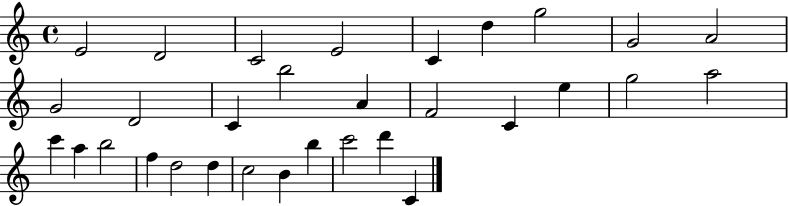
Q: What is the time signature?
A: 4/4